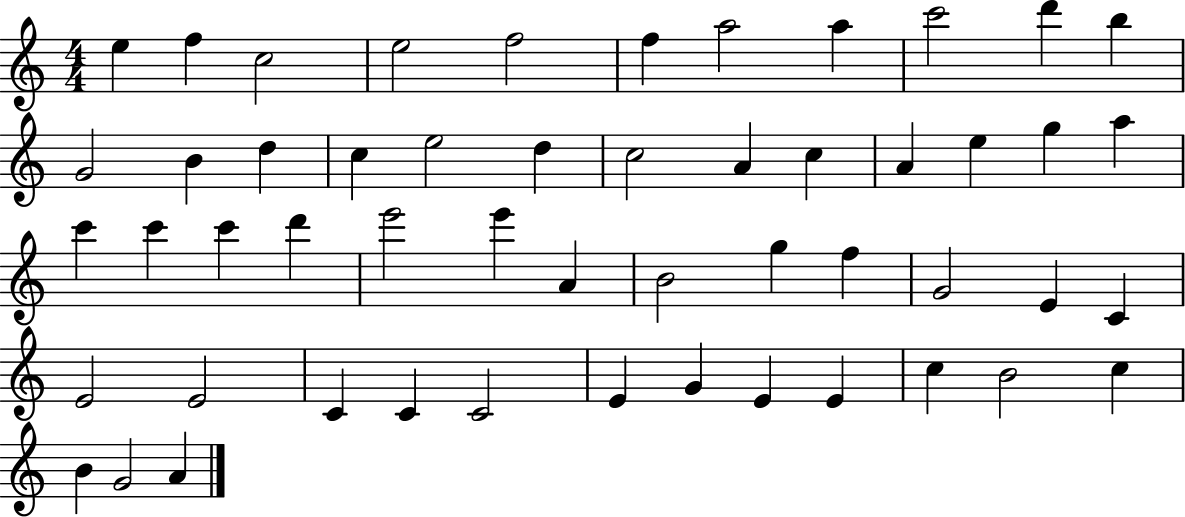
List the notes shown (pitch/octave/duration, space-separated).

E5/q F5/q C5/h E5/h F5/h F5/q A5/h A5/q C6/h D6/q B5/q G4/h B4/q D5/q C5/q E5/h D5/q C5/h A4/q C5/q A4/q E5/q G5/q A5/q C6/q C6/q C6/q D6/q E6/h E6/q A4/q B4/h G5/q F5/q G4/h E4/q C4/q E4/h E4/h C4/q C4/q C4/h E4/q G4/q E4/q E4/q C5/q B4/h C5/q B4/q G4/h A4/q